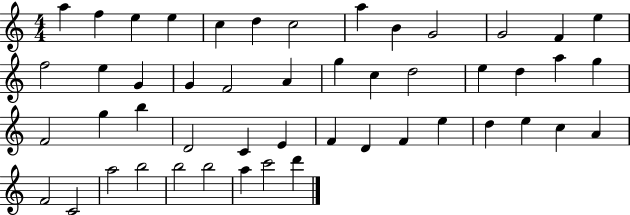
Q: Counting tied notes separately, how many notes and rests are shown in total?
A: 49